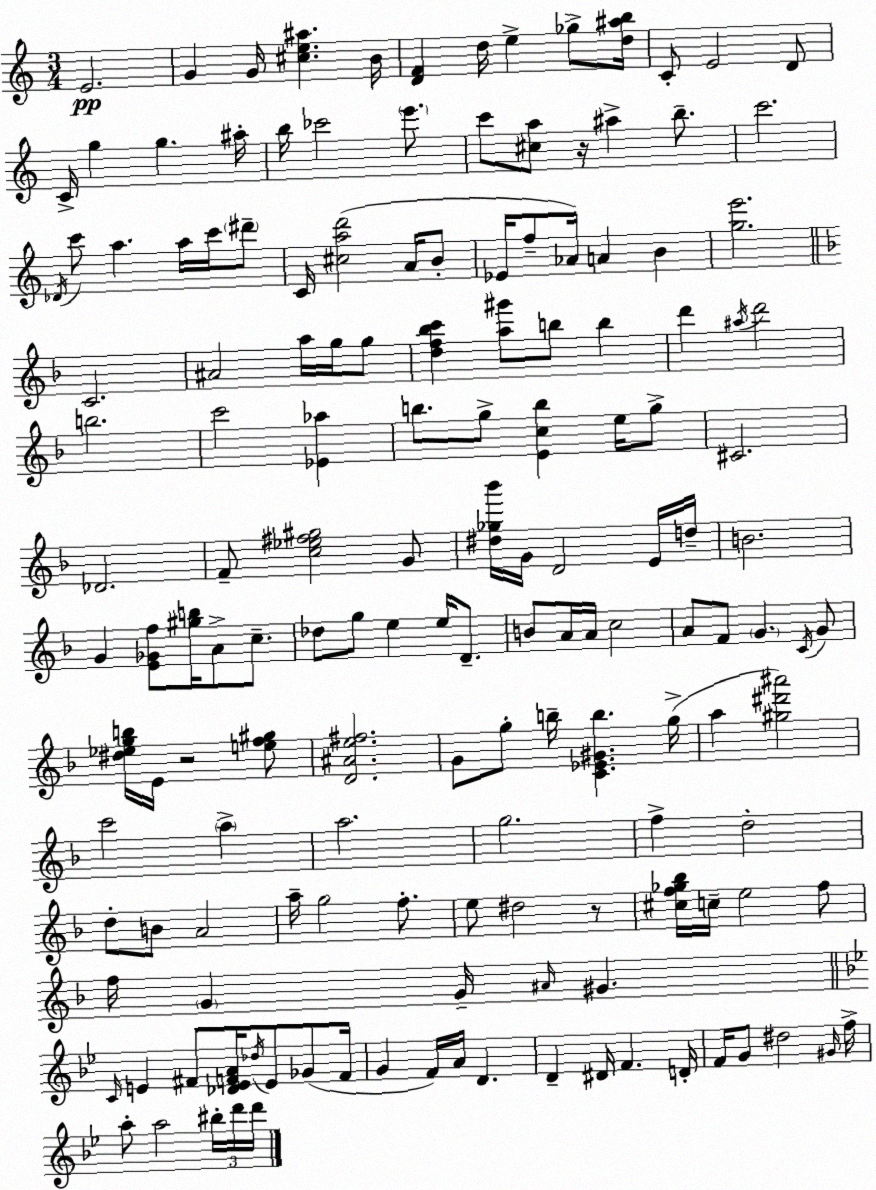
X:1
T:
M:3/4
L:1/8
K:C
!pp!E6 | G2 G/2 [^ce^a]3 B/2 | [DF]2 d/2 !accent!e2 !accent!_g [d^ab]/2 | .C E4 D |
!accent!C/2 g2 g3 .^a/2 | b/2 _c'4 e'3/2 | c' [^ca] z/2 !accent!^a2 !tenuto!b3/2 | c'6 |
{/_D/2} c' a3 a/2 c'/2 !tenuto!^d' | C/2 ([^cad']4 A/2 .B | _E/2 !tenuto!f _A/2) =A2 B2 | [ge']6 ||
K:F
C6 | ^A4 =a/2 g/2 g | [dfbc']2 [a^g'] =b =b2 | d'2 {/^a/2} d'4 |
=b6 | c'4 [_E_a]2 | =b3/2 !accent!g [Ec=b]2 e/2 !accent!g | ^C6 |
_D6 | !tenuto!F [c_e^f^g]4 =G | [^d_gb']/2 =G/2 =D4 E/2 !tenuto!=d/2 | =B6 |
G2 [E_Gf] [^g=b]/2 !accent!A !tenuto!c3/2 | _d g e2 e/2 !tenuto!=D3/2 | =B A/2 A/2 c4 | A F G3 {/C/2} G |
[^d_eg=b]/2 =E/2 z4 [=ef^g] | [D^Ae^f]6 | G .g !tenuto!=b/2 [C_E^G=b]3 (!accent!=g/2 | a2 [^g^d'^a']4) |
c'4 !accent!a2 | a6 | g6 | !accent!f2 .d4 |
.d =B A4 | !tenuto!a/2 g4 .f3/2 | e ^d4 z | [^cf_gb]/2 !tenuto!=c/2 e4 f |
f/2 G2 !tenuto!G/2 {^A/2} ^G3 ||
K:Gm
{C/2} =E2 ^F [_D=E=FA]/2 {/_d/2} =E (_G =F/2 | G2 F/2) A/2 D3 | !tenuto!D2 ^D/2 F3 .=D/2 | F/2 G ^d4 {^G/2} !accent!f/2 |
.a a4 (3.^b/2 d'/2 d'/2 |]